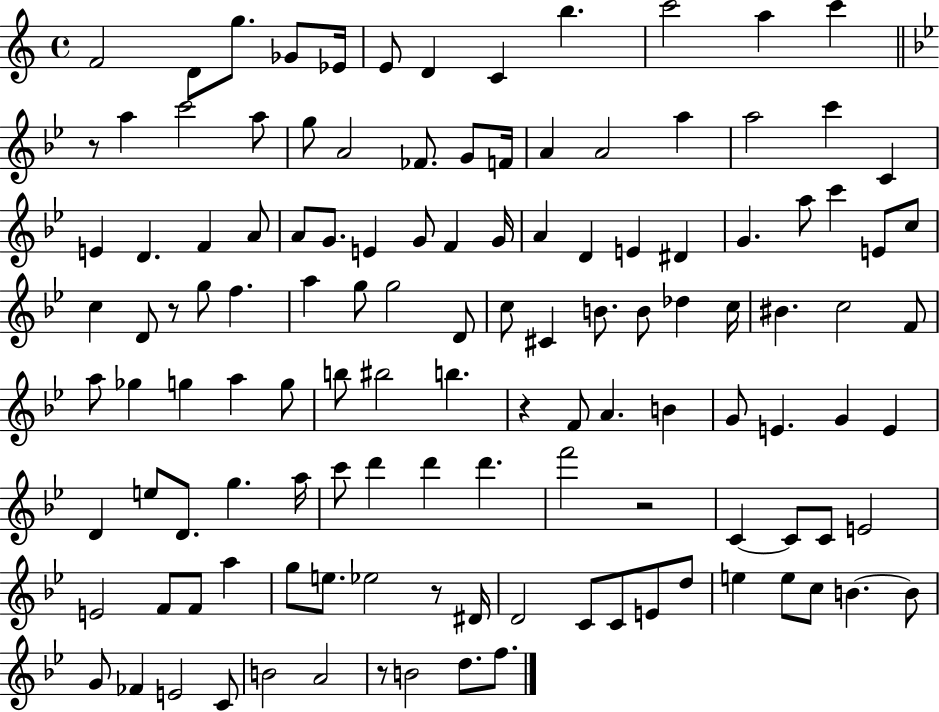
F4/h D4/e G5/e. Gb4/e Eb4/s E4/e D4/q C4/q B5/q. C6/h A5/q C6/q R/e A5/q C6/h A5/e G5/e A4/h Fb4/e. G4/e F4/s A4/q A4/h A5/q A5/h C6/q C4/q E4/q D4/q. F4/q A4/e A4/e G4/e. E4/q G4/e F4/q G4/s A4/q D4/q E4/q D#4/q G4/q. A5/e C6/q E4/e C5/e C5/q D4/e R/e G5/e F5/q. A5/q G5/e G5/h D4/e C5/e C#4/q B4/e. B4/e Db5/q C5/s B#4/q. C5/h F4/e A5/e Gb5/q G5/q A5/q G5/e B5/e B#5/h B5/q. R/q F4/e A4/q. B4/q G4/e E4/q. G4/q E4/q D4/q E5/e D4/e. G5/q. A5/s C6/e D6/q D6/q D6/q. F6/h R/h C4/q C4/e C4/e E4/h E4/h F4/e F4/e A5/q G5/e E5/e. Eb5/h R/e D#4/s D4/h C4/e C4/e E4/e D5/e E5/q E5/e C5/e B4/q. B4/e G4/e Fb4/q E4/h C4/e B4/h A4/h R/e B4/h D5/e. F5/e.